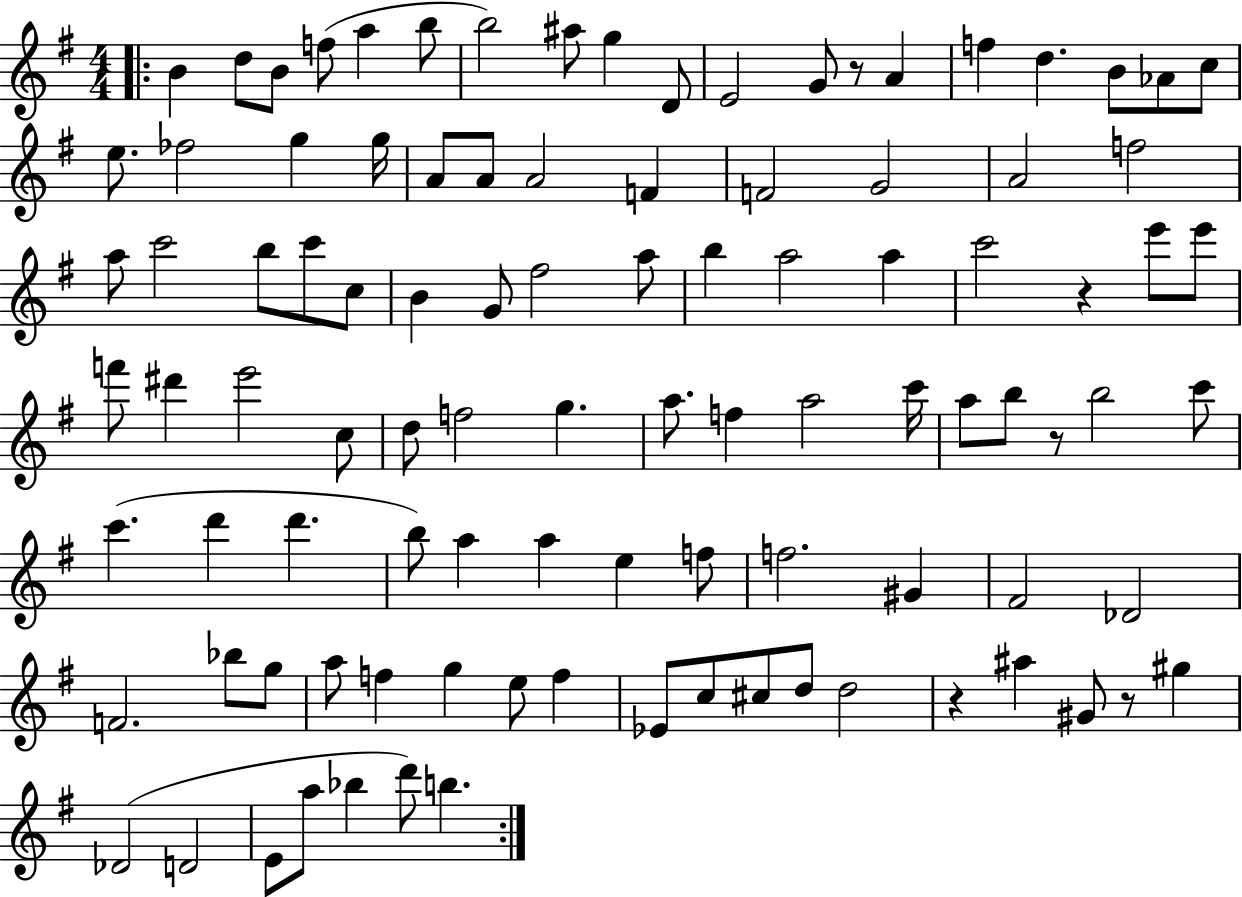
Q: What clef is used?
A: treble